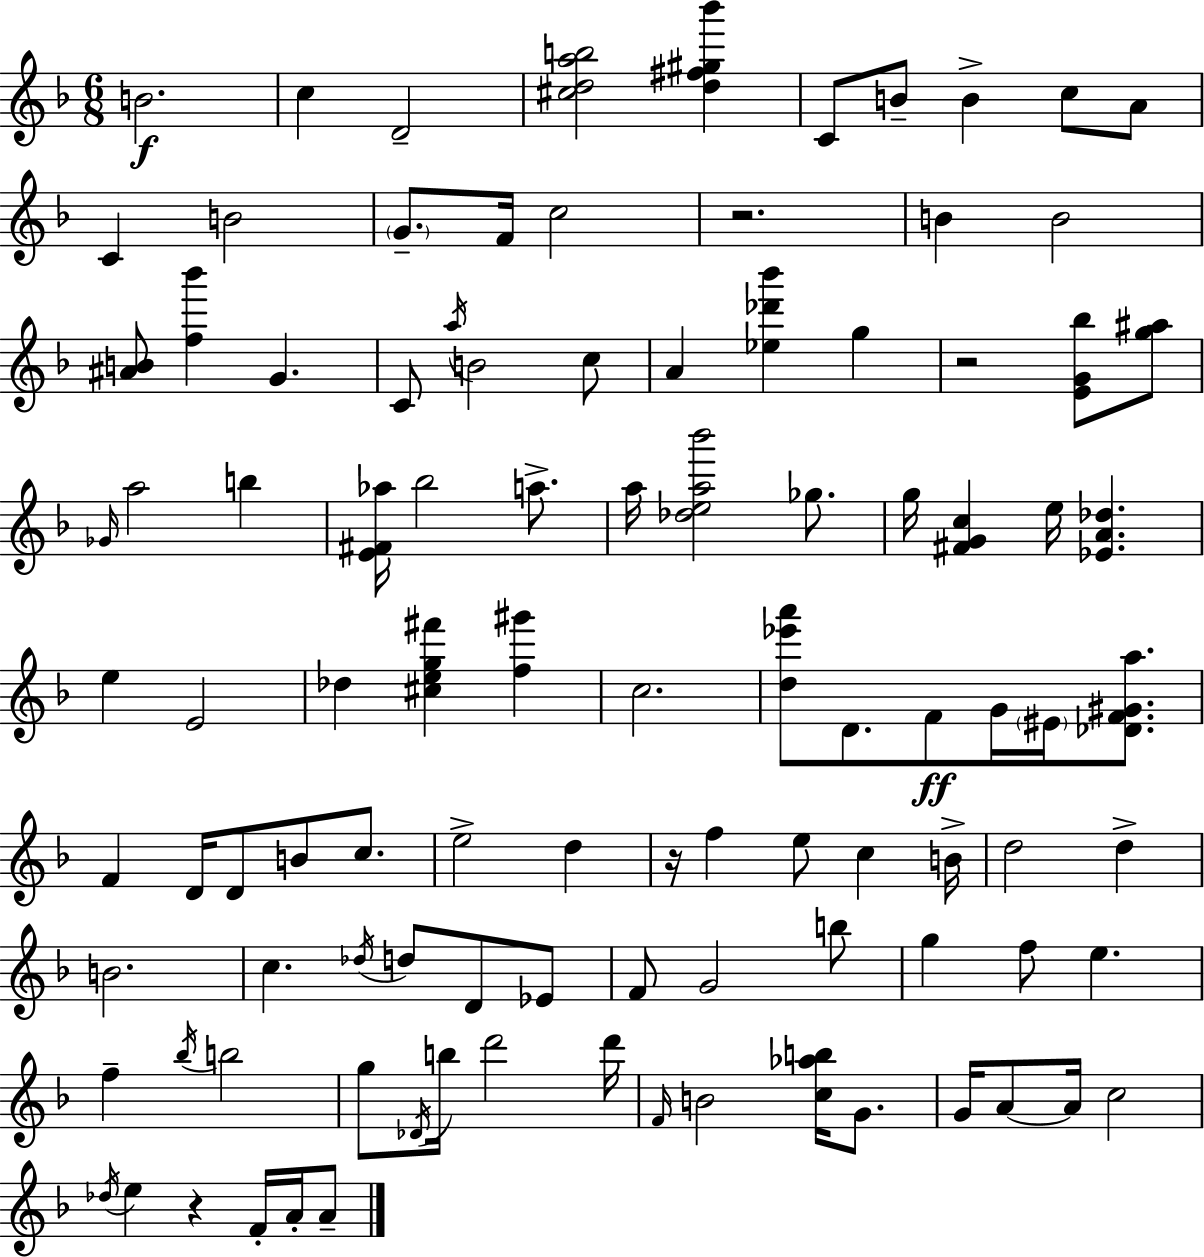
B4/h. C5/q D4/h [C#5,D5,A5,B5]/h [D5,F#5,G#5,Bb6]/q C4/e B4/e B4/q C5/e A4/e C4/q B4/h G4/e. F4/s C5/h R/h. B4/q B4/h [A#4,B4]/e [F5,Bb6]/q G4/q. C4/e {A5/s} B4/h C5/e A4/q [Eb5,Db6,Bb6]/q G5/q R/h [E4,G4,Bb5]/e [G5,A#5]/e {Gb4/s} A5/h B5/q [E4,F#4,Ab5]/s Bb5/h A5/e. A5/s [Db5,E5,A5,Bb6]/h Gb5/e. G5/s [F#4,G4,C5]/q E5/s [Eb4,A4,Db5]/q. E5/q E4/h Db5/q [C#5,E5,G5,F#6]/q [F5,G#6]/q C5/h. [D5,Eb6,A6]/e D4/e. F4/e G4/s E#4/s [Db4,F4,G#4,A5]/e. F4/q D4/s D4/e B4/e C5/e. E5/h D5/q R/s F5/q E5/e C5/q B4/s D5/h D5/q B4/h. C5/q. {Db5/s} D5/e D4/e Eb4/e F4/e G4/h B5/e G5/q F5/e E5/q. F5/q {Bb5/s} B5/h G5/e {Db4/s} B5/s D6/h D6/s {F4/s} B4/h [C5,Ab5,B5]/s G4/e. G4/s A4/e A4/s C5/h {Db5/s} E5/q R/q F4/s A4/s A4/e